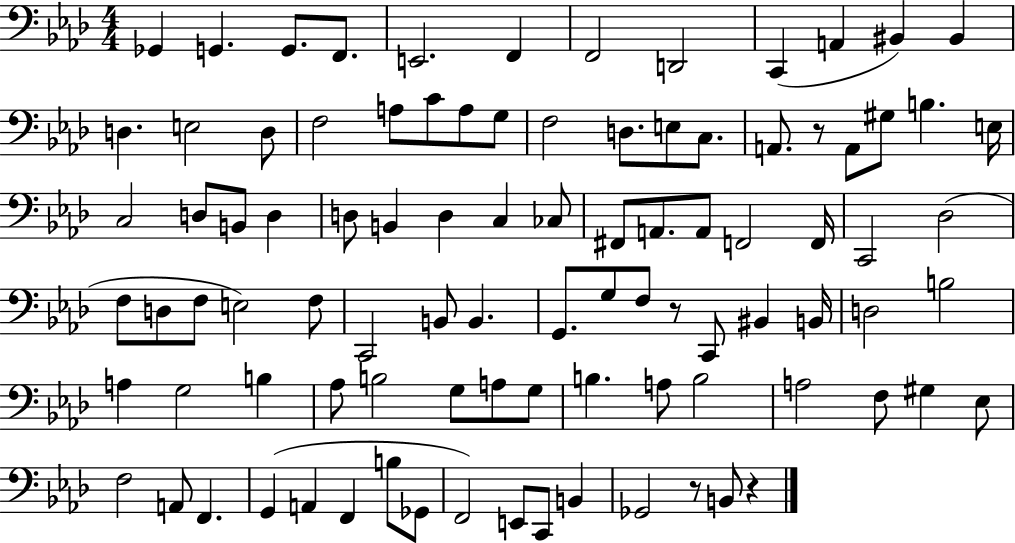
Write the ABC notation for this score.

X:1
T:
M:4/4
L:1/8
K:Ab clef=bass
_G,,2 =G,,3 =G,,3/2 F,,3/2 | =E,,6 F,,2 | F,,4 =D,,4 | (C,,2 =A,,2 ^B,,2) ^B,,2 |
=D,3 =E,4 =D, | F,4 =A, C =A, G, | F,4 =D,3/2 =E, C,3/2 | =A,,3/2 z =A,, ^G, =B,3 =E,/2 |
C,4 =D, =B,, =D,2 | =D, =B,,2 =D,2 C,2 _C, | ^F,, =A,,3/2 =A,, =F,,4 =F,,/2 | C,,4 (D,4 |
F, =D, F, =E,4) F, | C,,4 =B,, =B,,3 | G,,3/2 G, F, z C,, ^B,,2 =B,,/2 | =D,4 =B,4 |
=A,2 G,4 =B,2 | A, =B,4 G, =A, G, | =B,3 =A, =B,4 | =A,4 F, ^G,2 E, |
F,4 =A,, F,,3 | (G,,2 =A,,2 F,,2 =B, _G,, | F,,4) =E,, C,, =B,,2 | _G,,4 z =B,, z2 |]